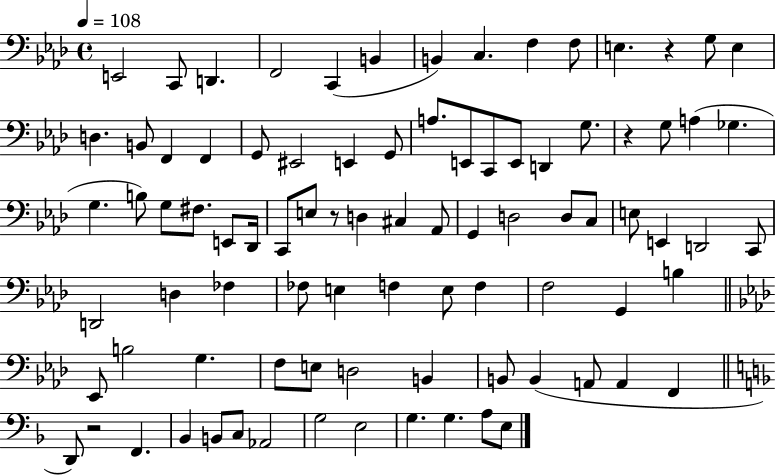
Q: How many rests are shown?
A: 4